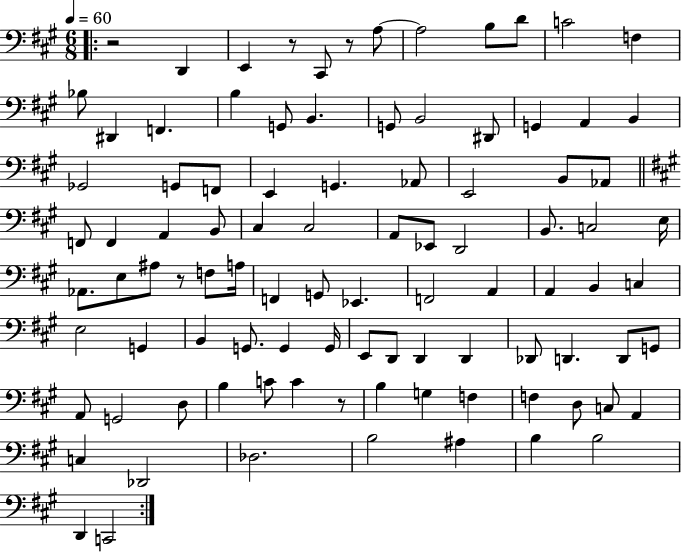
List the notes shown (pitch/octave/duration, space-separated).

R/h D2/q E2/q R/e C#2/e R/e A3/e A3/h B3/e D4/e C4/h F3/q Bb3/e D#2/q F2/q. B3/q G2/e B2/q. G2/e B2/h D#2/e G2/q A2/q B2/q Gb2/h G2/e F2/e E2/q G2/q. Ab2/e E2/h B2/e Ab2/e F2/e F2/q A2/q B2/e C#3/q C#3/h A2/e Eb2/e D2/h B2/e. C3/h E3/s Ab2/e. E3/e A#3/e R/e F3/e A3/s F2/q G2/e Eb2/q. F2/h A2/q A2/q B2/q C3/q E3/h G2/q B2/q G2/e. G2/q G2/s E2/e D2/e D2/q D2/q Db2/e D2/q. D2/e G2/e A2/e G2/h D3/e B3/q C4/e C4/q R/e B3/q G3/q F3/q F3/q D3/e C3/e A2/q C3/q Db2/h Db3/h. B3/h A#3/q B3/q B3/h D2/q C2/h